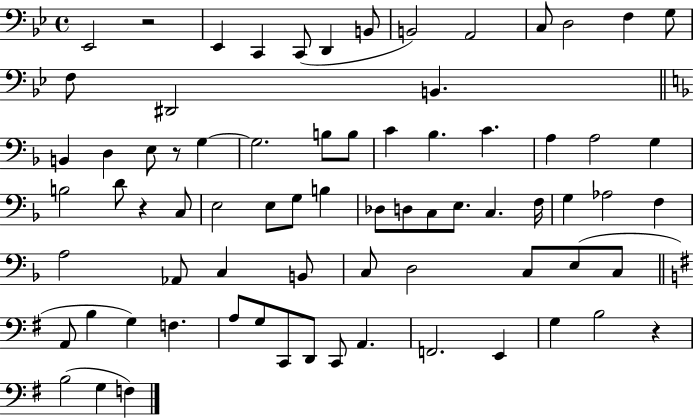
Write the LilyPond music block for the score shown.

{
  \clef bass
  \time 4/4
  \defaultTimeSignature
  \key bes \major
  ees,2 r2 | ees,4 c,4 c,8( d,4 b,8 | b,2) a,2 | c8 d2 f4 g8 | \break f8 dis,2 b,4. | \bar "||" \break \key f \major b,4 d4 e8 r8 g4~ | g2. b8 b8 | c'4 bes4. c'4. | a4 a2 g4 | \break b2 d'8 r4 c8 | e2 e8 g8 b4 | des8 d8 c8 e8. c4. f16 | g4 aes2 f4 | \break a2 aes,8 c4 b,8 | c8 d2 c8 e8( c8 | \bar "||" \break \key g \major a,8 b4 g4) f4. | a8 g8 c,8 d,8 c,8 a,4. | f,2. e,4 | g4 b2 r4 | \break b2( g4 f4) | \bar "|."
}